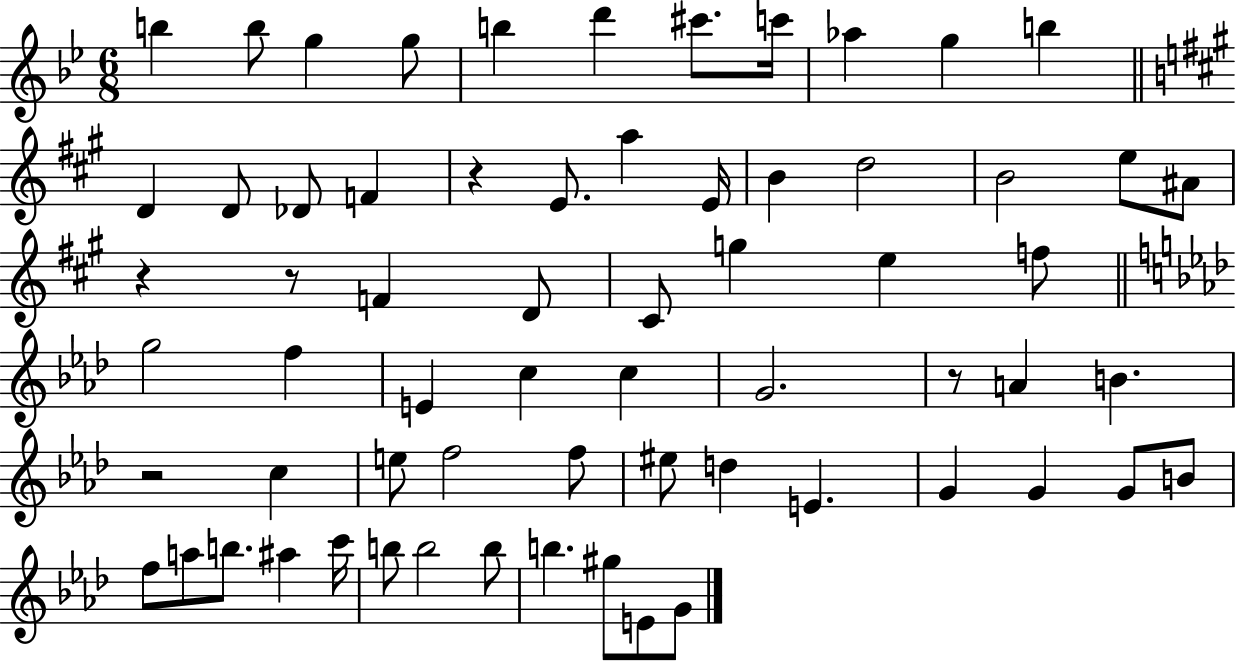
X:1
T:
M:6/8
L:1/8
K:Bb
=b2 =b g2 g | =b2 d'2 ^c'3/2 =c'/2 | _a2 g2 =b2 ||
K:A
D2 D _D =F2 | z2 E3/2 a2 E/2 | B2 d4 | B4 e ^A |
z2 z =F2 D | C =g2 e2 =f ||
K:Fm
g4 f2 | =E2 c2 c2 | G6 | z =A2 =B3 |
z4 c2 | =e f4 f | ^e =d2 =E3 | G2 G2 G =B |
f =a =b3/2 ^a2 c'/2 | =b =b4 =b | =b3 ^g =E =G |]